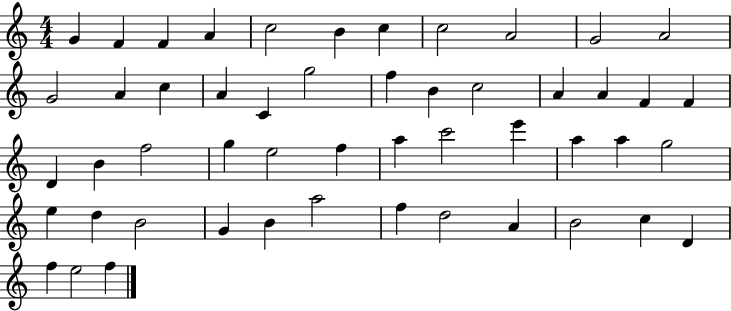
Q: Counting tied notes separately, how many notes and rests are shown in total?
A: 51